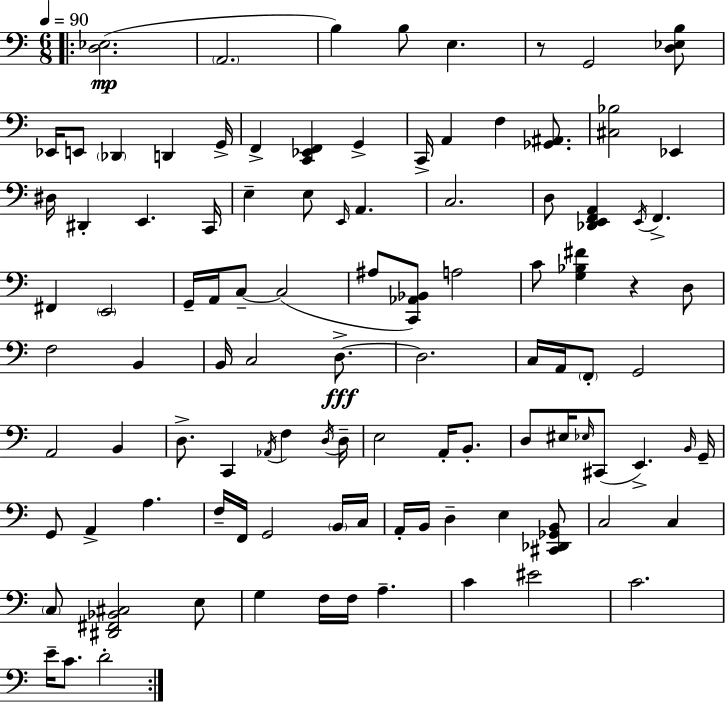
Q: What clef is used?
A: bass